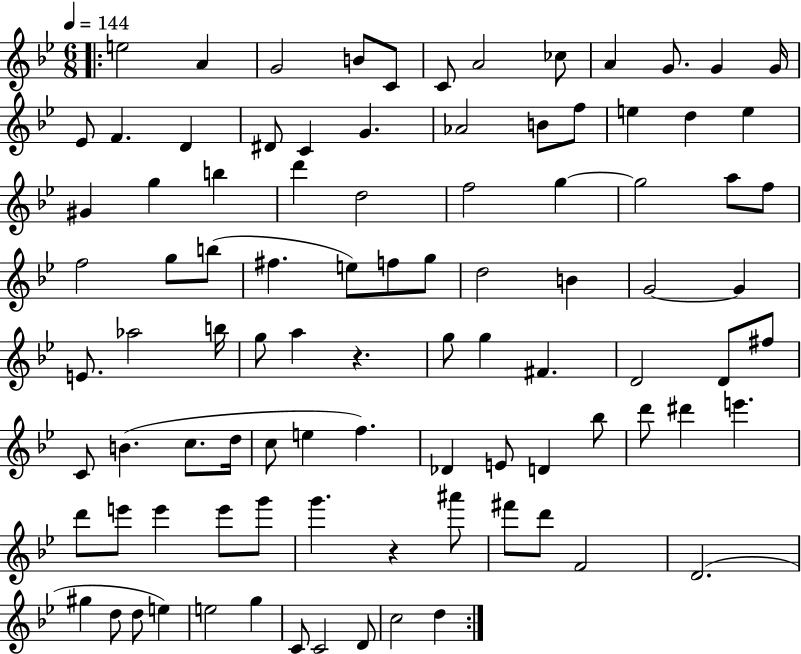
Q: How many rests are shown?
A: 2